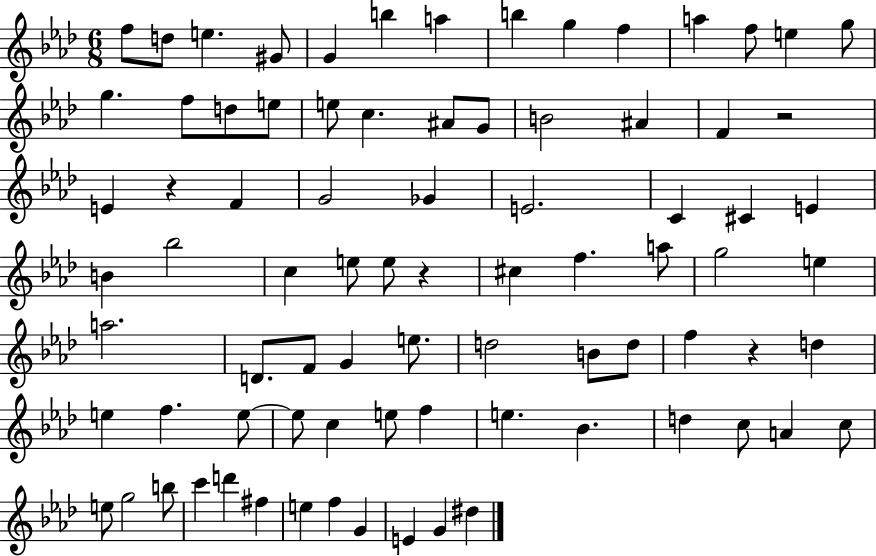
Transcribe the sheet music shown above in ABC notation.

X:1
T:
M:6/8
L:1/8
K:Ab
f =d =e3 ^G | G2 =b2 =a2 | =b2 g2 f2 | =a2 f =e2 g |
g3 f =d =e | =e c3 ^A G | =B4 ^A2 | F2 z4 |
=E2 z2 F2 | G4 _G2 | =E6 | C2 ^C2 =E2 |
=B2 _b4 | c2 =e =e z2 | ^c2 f3 =a | g4 =e2 |
=a6 | =D3/2 F G2 =e3/2 | =d4 =B =d | f2 z2 =d2 |
=e2 f3 =e- | =e c2 =e f2 | =e3 B3 | =d2 c =A2 c |
=e g4 =b | c'2 =d'2 ^f2 | =e2 f2 G2 | =E2 G2 ^d2 |]